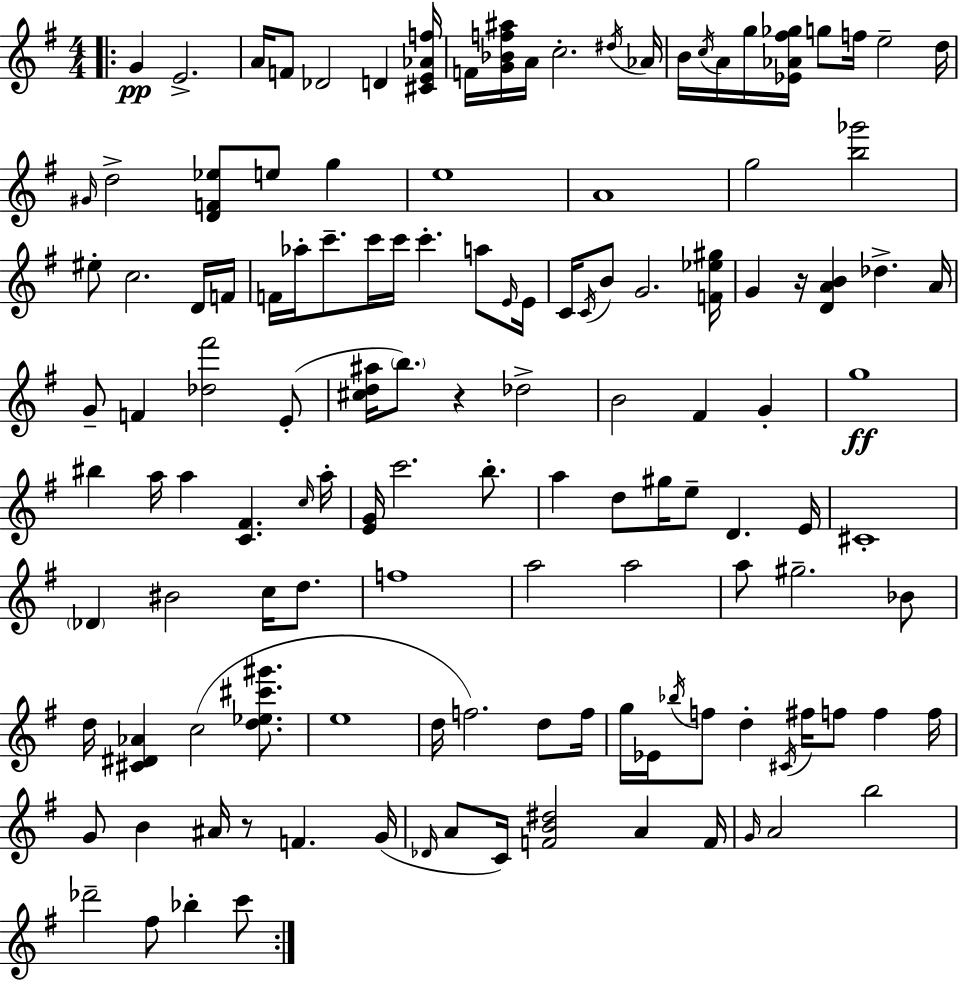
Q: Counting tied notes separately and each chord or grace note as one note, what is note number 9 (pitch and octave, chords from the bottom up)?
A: [G4,Bb4,F5,A#5]